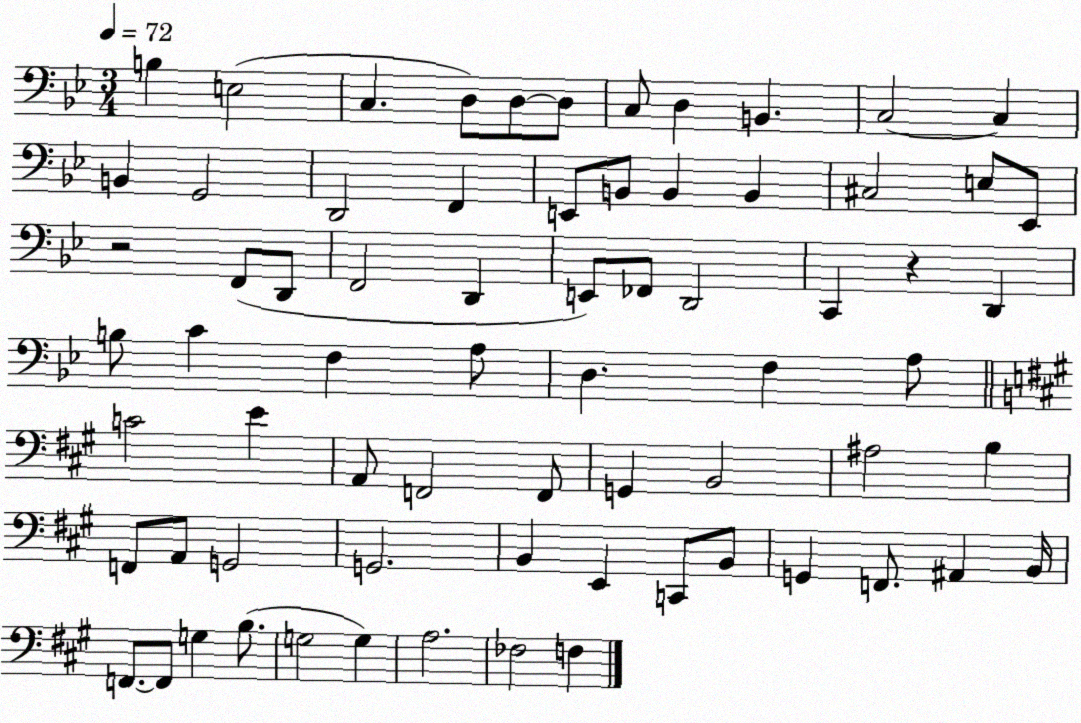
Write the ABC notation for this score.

X:1
T:
M:3/4
L:1/8
Q:1/4=72
K:Bb clef=bass
=B,2 (=E,4 | C,3 D,) D,- D, | C, D,2 =B,,3 | C,4- C,2 |
=B,,2 G,,4 | D,,4 F,,2 | =E,, =B,, =B,,2 =B,,2 | ^C,4 =E, _E,, |
z4 (F,, D,, | F,,4 D,,2 | =E,,) _F,, D,,4 | C,,2 z2 D,,2 |
=B, C2 F,2 A, | D,3 F,2 A, ||
K:A clef=bass
=C4 E2 | A,, =F,,4 =F,, | =G,,2 B,,4 | ^A,4 B,2 |
=F,, A,, =G,,4 | =G,,6 | B,,2 E,,2 =C,, B,, | =G,,2 =F,,3/2 ^A,,2 B,,/2 |
=F,,3/2- =F,, =G,2 (B,3/2 | =G,4 =G,2) | A,6 | _F,4 =F,2 |]